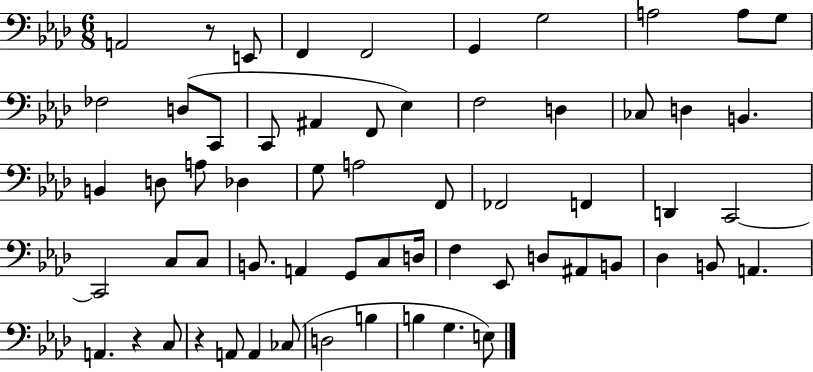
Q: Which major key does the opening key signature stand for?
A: Ab major